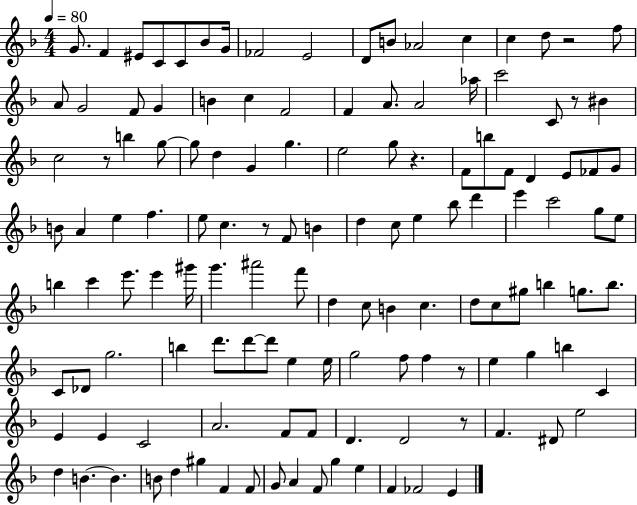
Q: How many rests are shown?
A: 7